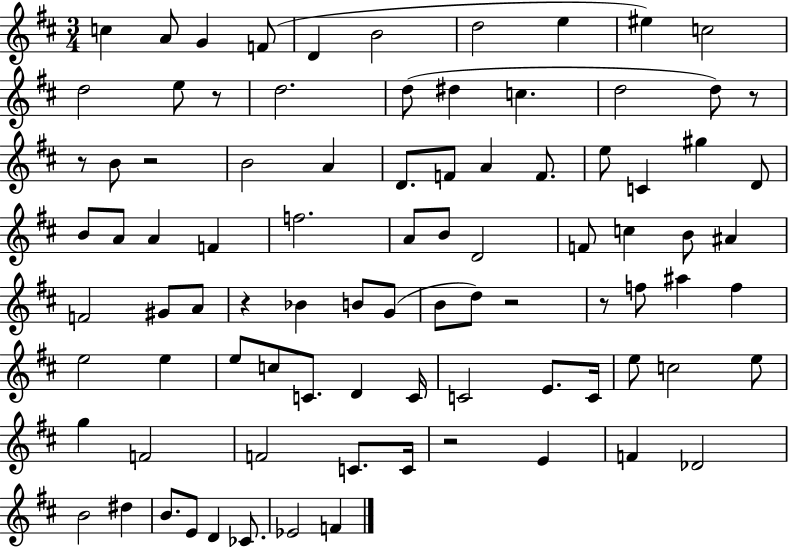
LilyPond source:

{
  \clef treble
  \numericTimeSignature
  \time 3/4
  \key d \major
  c''4 a'8 g'4 f'8( | d'4 b'2 | d''2 e''4 | eis''4) c''2 | \break d''2 e''8 r8 | d''2. | d''8( dis''4 c''4. | d''2 d''8) r8 | \break r8 b'8 r2 | b'2 a'4 | d'8. f'8 a'4 f'8. | e''8 c'4 gis''4 d'8 | \break b'8 a'8 a'4 f'4 | f''2. | a'8 b'8 d'2 | f'8 c''4 b'8 ais'4 | \break f'2 gis'8 a'8 | r4 bes'4 b'8 g'8( | b'8 d''8) r2 | r8 f''8 ais''4 f''4 | \break e''2 e''4 | e''8 c''8 c'8. d'4 c'16 | c'2 e'8. c'16 | e''8 c''2 e''8 | \break g''4 f'2 | f'2 c'8. c'16 | r2 e'4 | f'4 des'2 | \break b'2 dis''4 | b'8. e'8 d'4 ces'8. | ees'2 f'4 | \bar "|."
}